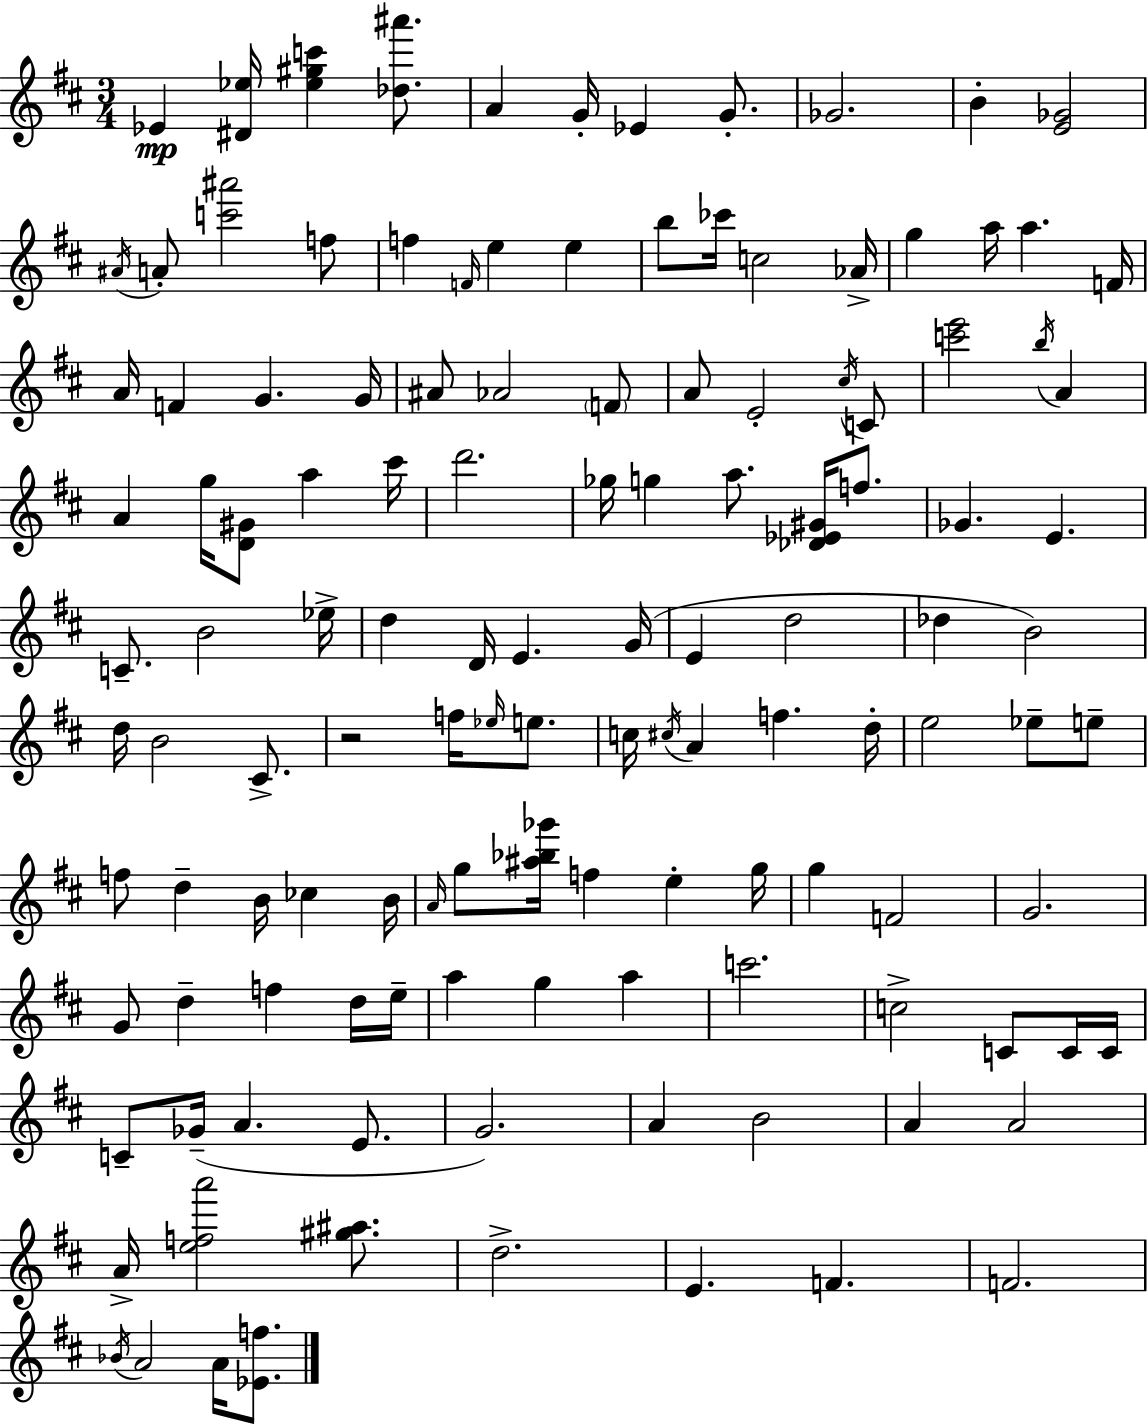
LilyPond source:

{
  \clef treble
  \numericTimeSignature
  \time 3/4
  \key d \major
  ees'4\mp <dis' ees''>16 <ees'' gis'' c'''>4 <des'' ais'''>8. | a'4 g'16-. ees'4 g'8.-. | ges'2. | b'4-. <e' ges'>2 | \break \acciaccatura { ais'16 } a'8-. <c''' ais'''>2 f''8 | f''4 \grace { f'16 } e''4 e''4 | b''8 ces'''16 c''2 aes'16-> | g''4 a''16 a''4. f'16 | \break a'16 f'4 g'4. g'16 | ais'8 aes'2 \parenthesize f'8 | a'8 e'2-. \acciaccatura { cis''16 } c'8 | <c''' e'''>2 \acciaccatura { b''16 } a'4 | \break a'4 g''16 <d' gis'>8 a''4 cis'''16 | d'''2. | ges''16 g''4 a''8. <des' ees' gis'>16 f''8. | ges'4. e'4. | \break c'8.-- b'2 ees''16-> | d''4 d'16 e'4. g'16( | e'4 d''2 | des''4 b'2) | \break d''16 b'2 cis'8.-> | r2 f''16 \grace { ees''16 } e''8. | c''16 \acciaccatura { cis''16 } a'4 f''4. d''16-. | e''2 ees''8-- e''8-- | \break f''8 d''4-- b'16 ces''4 b'16 | \grace { a'16 } g''8 <ais'' bes'' ges'''>16 f''4 e''4-. g''16 | g''4 f'2 | g'2. | \break g'8 d''4-- f''4 d''16 e''16-- | a''4 g''4 a''4 | c'''2. | c''2-> c'8 c'16 c'16 | \break c'8-- ges'16--( a'4. e'8. | g'2.) | a'4 b'2 | a'4 a'2 | \break a'16-> <e'' f'' a'''>2 <gis'' ais''>8. | d''2.-> | e'4. f'4. | f'2. | \break \acciaccatura { bes'16 } a'2 a'16 <ees' f''>8. | \bar "|."
}